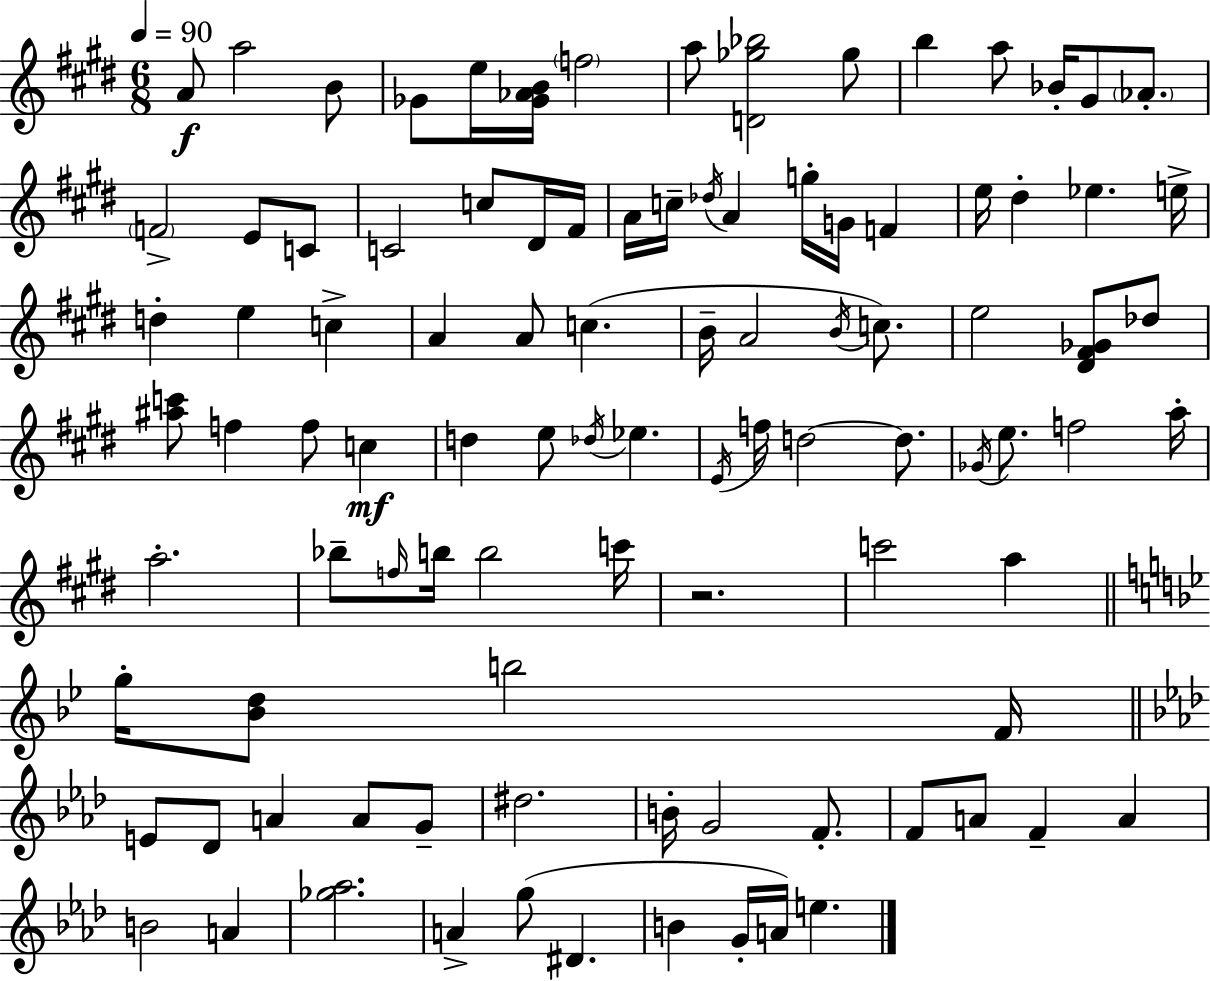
A4/e A5/h B4/e Gb4/e E5/s [Gb4,Ab4,B4]/s F5/h A5/e [D4,Gb5,Bb5]/h Gb5/e B5/q A5/e Bb4/s G#4/e Ab4/e. F4/h E4/e C4/e C4/h C5/e D#4/s F#4/s A4/s C5/s {Db5/s} A4/q G5/s G4/s F4/q E5/s D#5/q Eb5/q. E5/s D5/q E5/q C5/q A4/q A4/e C5/q. B4/s A4/h {B4/s} C5/e. E5/h [D#4,F#4,Gb4]/e Db5/e [A#5,C6]/e F5/q F5/e C5/q D5/q E5/e {Db5/s} Eb5/q. {E4/s} F5/s D5/h D5/e. {Gb4/s} E5/e. F5/h A5/s A5/h. Bb5/e {F5/s} B5/s B5/h C6/s R/h. C6/h A5/q G5/s [Bb4,D5]/e B5/h F4/s E4/e Db4/e A4/q A4/e G4/e D#5/h. B4/s G4/h F4/e. F4/e A4/e F4/q A4/q B4/h A4/q [Gb5,Ab5]/h. A4/q G5/e D#4/q. B4/q G4/s A4/s E5/q.